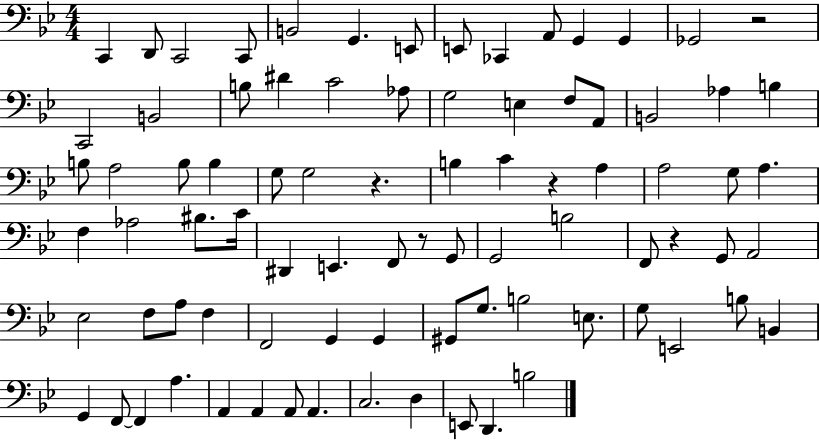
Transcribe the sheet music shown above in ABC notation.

X:1
T:
M:4/4
L:1/8
K:Bb clef=bass
C,,2 D,, C,,4 C,, | =B,,4 G,,3 =E,, | =E,, _C,,2 A,, G,,2 G,,2 | _G,,4 z4 |
C,,4 =B,,4 | =B, ^D2 C4 _A, | G,4 =E,2 F, A,, | =B,,4 _A,2 =B,2 |
=B, A,4 =B, =B,2 | G, G,4 z3 | =B,2 C2 z2 A,2 | A,4 G, A,3 |
F,2 _A,4 ^B,3/2 C/2 | ^D,,2 =E,,3 F,, z G,, | G,,4 =B,4 | F,, z2 G,, A,,4 |
E,4 F, A, F,2 | F,,4 G,,2 G,,2 | ^G,, =G,3/2 =B,4 =E,3/2 | G, =E,,4 =B, =B,,2 |
G,,2 F,,- F,,2 A,3 | A,,2 A,,2 A,, A,,3 | C,6 D,2 | =E,, D,,3 =B,4 |]